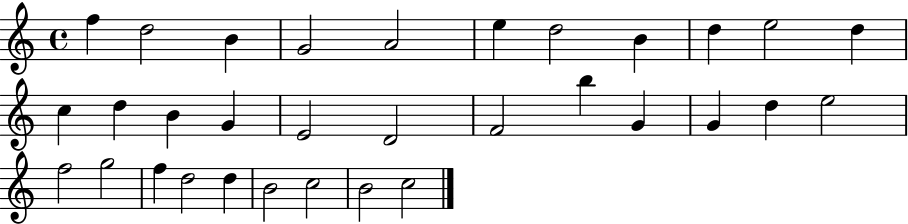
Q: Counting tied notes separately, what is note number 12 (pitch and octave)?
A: C5